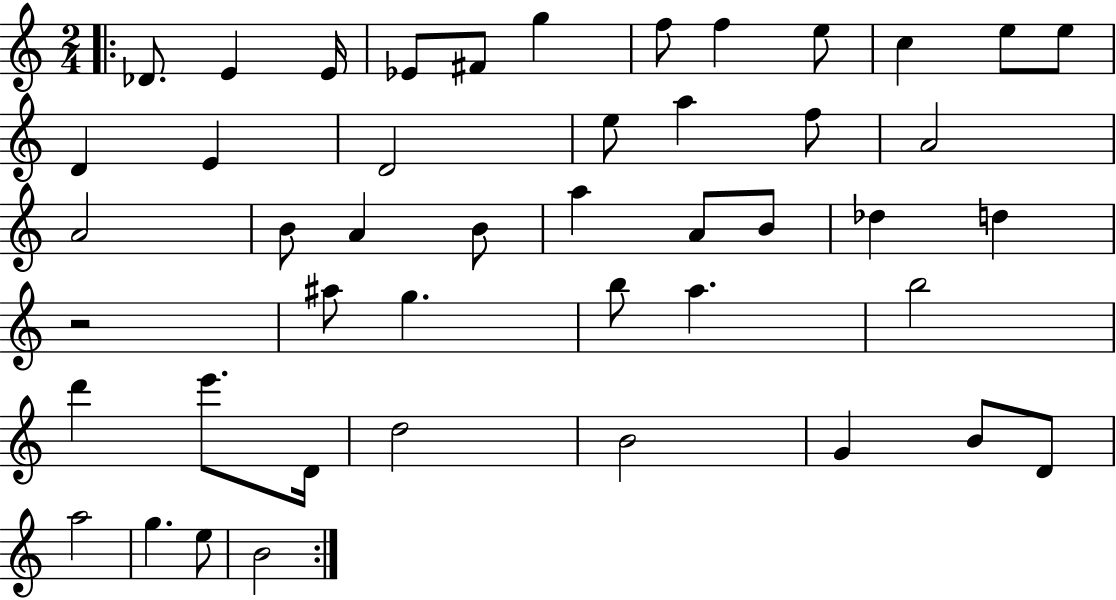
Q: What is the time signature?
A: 2/4